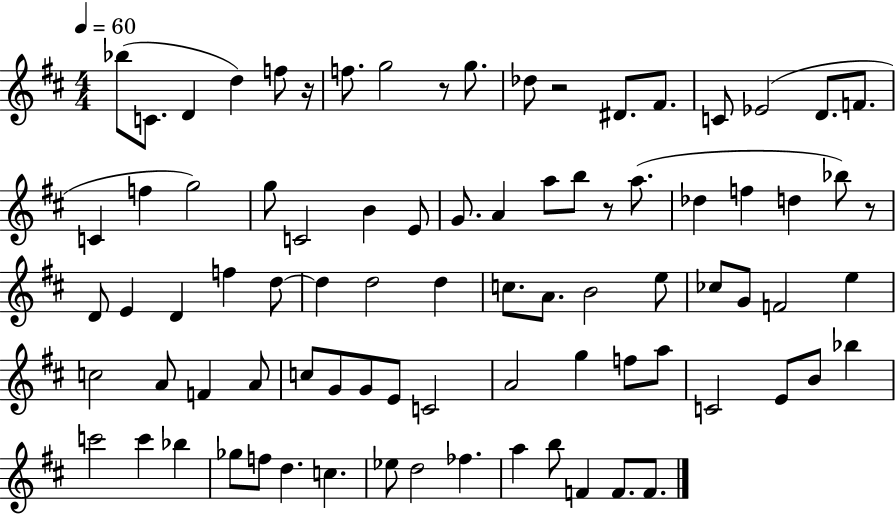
Bb5/e C4/e. D4/q D5/q F5/e R/s F5/e. G5/h R/e G5/e. Db5/e R/h D#4/e. F#4/e. C4/e Eb4/h D4/e. F4/e. C4/q F5/q G5/h G5/e C4/h B4/q E4/e G4/e. A4/q A5/e B5/e R/e A5/e. Db5/q F5/q D5/q Bb5/e R/e D4/e E4/q D4/q F5/q D5/e D5/q D5/h D5/q C5/e. A4/e. B4/h E5/e Cb5/e G4/e F4/h E5/q C5/h A4/e F4/q A4/e C5/e G4/e G4/e E4/e C4/h A4/h G5/q F5/e A5/e C4/h E4/e B4/e Bb5/q C6/h C6/q Bb5/q Gb5/e F5/e D5/q. C5/q. Eb5/e D5/h Fb5/q. A5/q B5/e F4/q F4/e. F4/e.